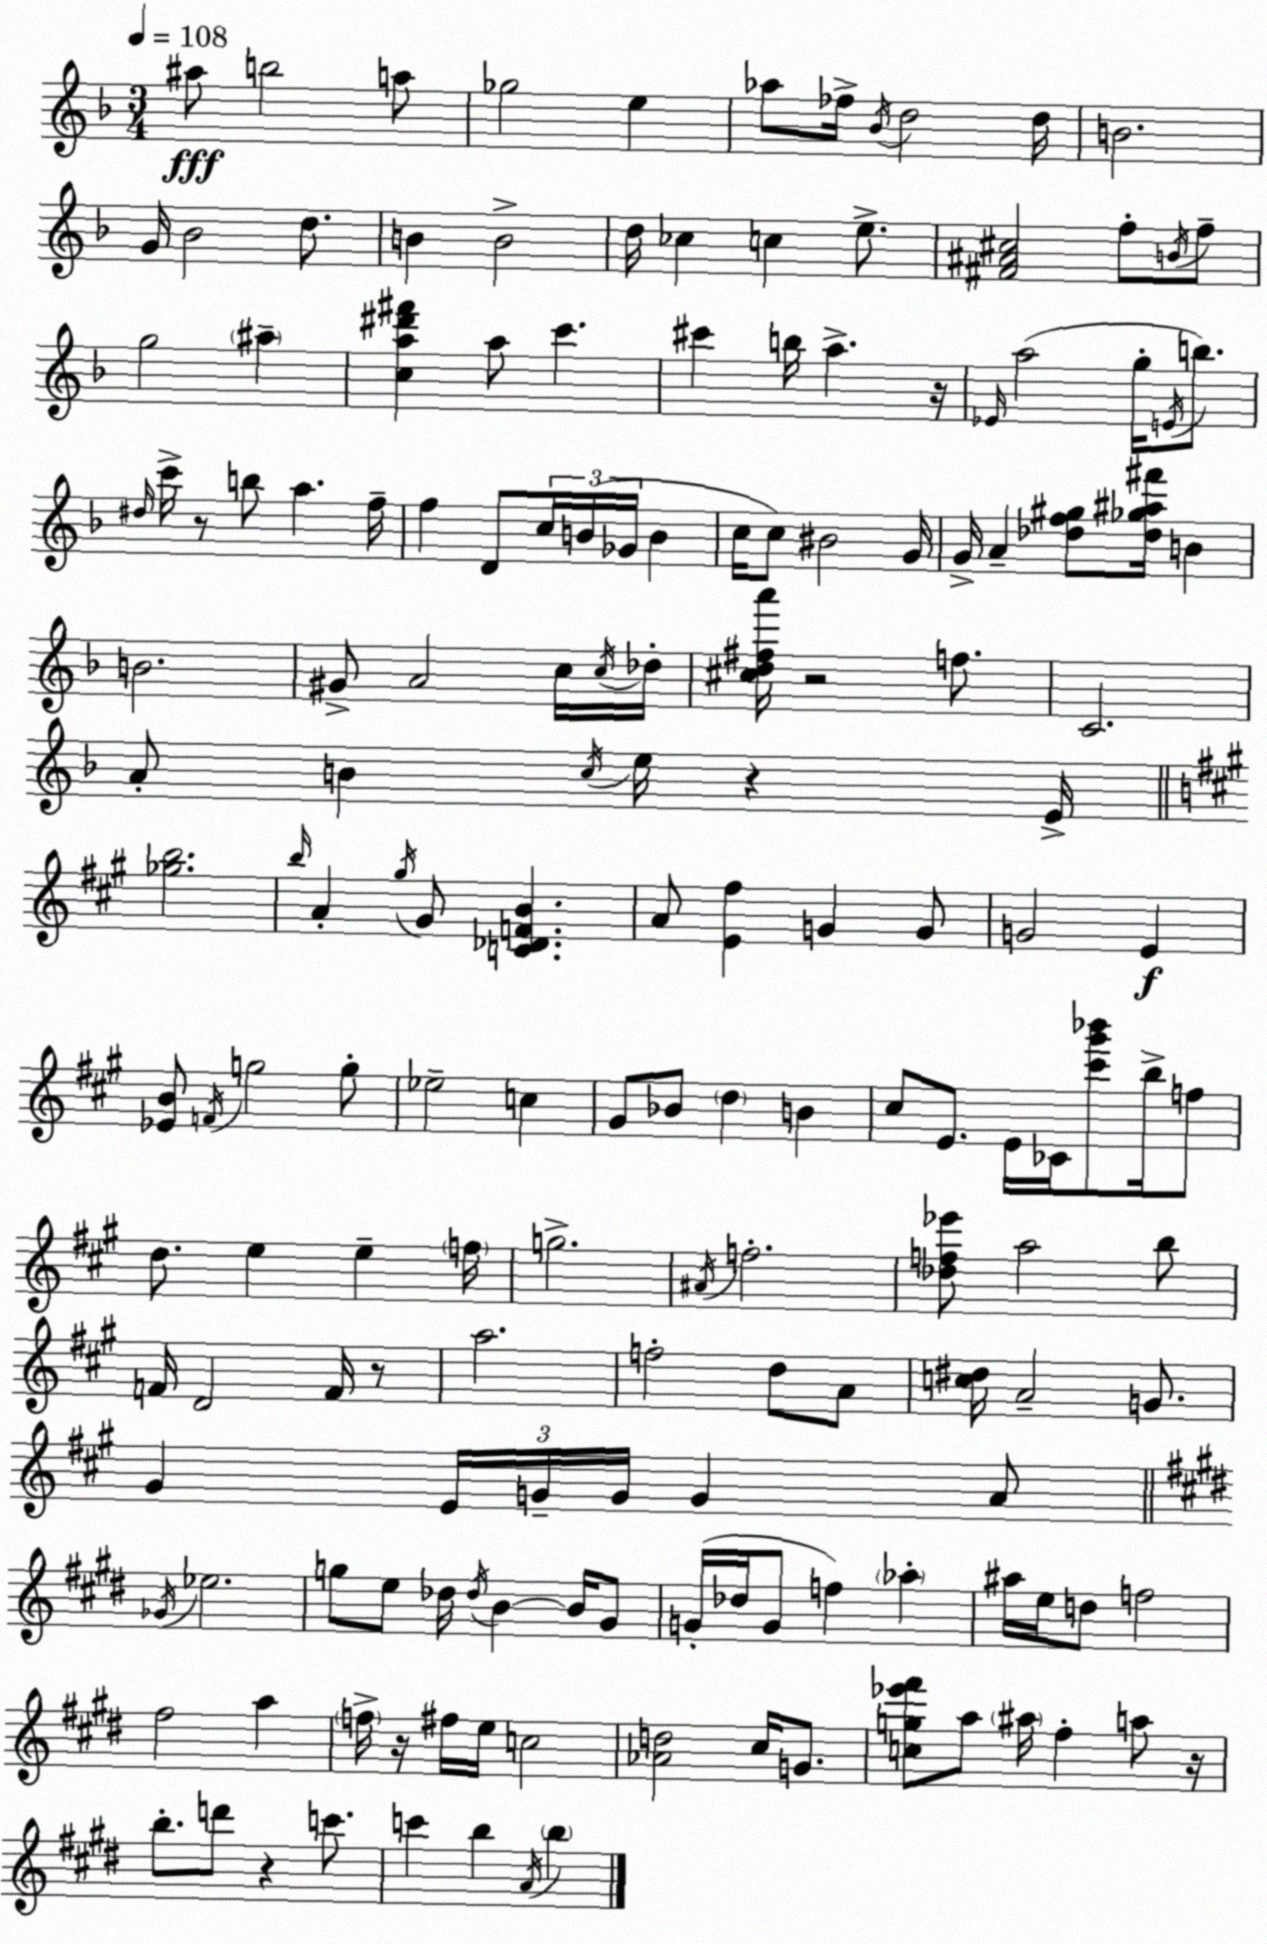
X:1
T:
M:3/4
L:1/8
Q:1/4=108
K:Dm
!fff!^a =b4 =a | _g4 e2 | _a !accent!_f/2 {/B/2} d4 d/2 | =B6 |
G/2 B4 d3/2 | =B2 !accent!=B4 | d/2 _c2 =c2 !accent!e3/2 | [^F^A^c]4 .=f {/=B/2} !tenuto!=f |
g4 !tenuto!^a2 | [ca^d'^f']2 a c'3 | ^c'2 =b/2 !accent!a3 z/2 | {_E/2} (a4 .g/2 {/=E/2} =b3/2) |
{^d/2} !accent!c'/2 z =b a3 !tenuto!f/2 | f2 D (3c/2 (=B/2 _G/2 =B2 | c/2 c) ^B4 G/2 | !accent!G/2 !tenuto!A2 [_df^g] [_d_g^a^f']/2 =B2 |
=B6 | !accent!^G A4 c/2 {/c/2} ._d/2 | [^cd^fa']/2 z4 =f3/2 | C6 |
.A =B2 {/c/2} e/2 z2 !accent!E/2 ||
K:A
[_gb]6 | {b/2} .A2 {/g/2} G [=C_D=FB]3 | A [Ef]2 =G2 =G | =G4 !f!E2 |
[_EB] {/=F/2} =g4 .=g | !tenuto!_e4 =c2 | G _B d2 =B2 | c E3/2 E/2 _C/2 [^c'g'_b'] !accent!=b/2 =f |
d3/2 e2 !tenuto!e2 =f/2 | !accent!=g6 | {/^A/2} .=f6 | [_d=f_e'] a4 b |
=F/2 D4 =F/2 z | a6 | .=f4 d A | [=c^d]/2 !tenuto!A4 =G3/2 |
G2 (3E/2 !tenuto!=G/2 =G/2 =G2 A ||
K:E
{/_G/2} _e6 | =g e _d/2 {/_d/2} B2- B/2 ^G | (.=G/2 _d/2 =G =f2) ._a2 | ^a/2 e/2 =d =f4 |
f4 a2 | !accent!=f/2 z/2 ^f/2 e/2 =c4 | [_A=d]4 c/2 =G3/2 | [=c=g_e'f'] a ^a/2 .f2 =a z/2 |
.b3/2 =d' z2 =c'3/2 | =c'2 b2 {/A/2} b2 |]